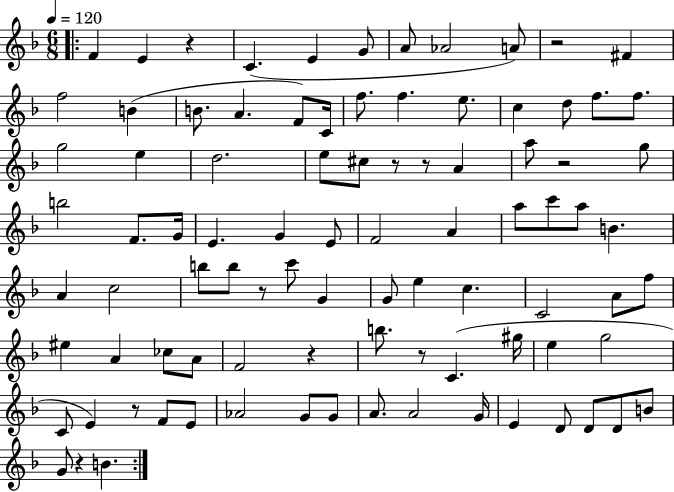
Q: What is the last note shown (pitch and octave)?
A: B4